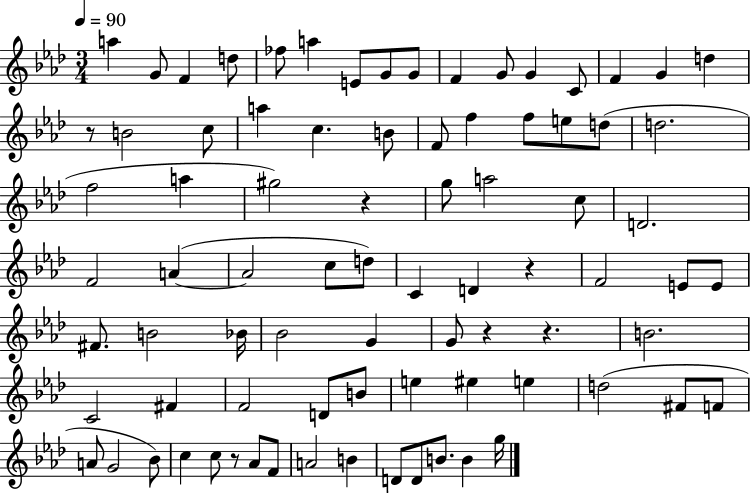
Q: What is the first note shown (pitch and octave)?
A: A5